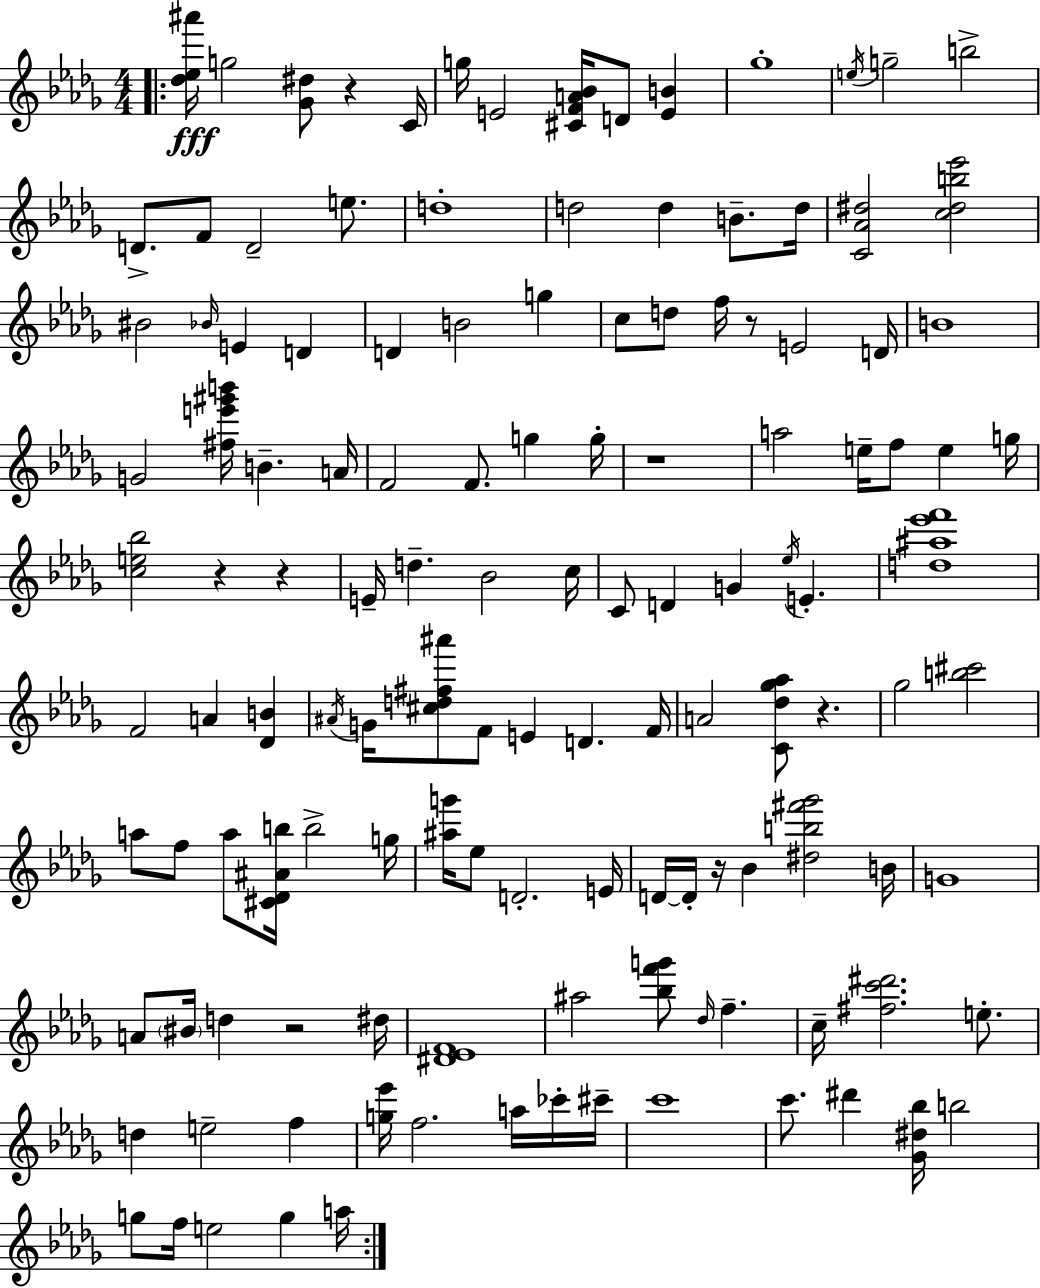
{
  \clef treble
  \numericTimeSignature
  \time 4/4
  \key bes \minor
  \repeat volta 2 { \bar ".|:" <des'' ees'' ais'''>16\fff g''2 <ges' dis''>8 r4 c'16 | g''16 e'2 <cis' f' a' bes'>16 d'8 <e' b'>4 | ges''1-. | \acciaccatura { e''16 } g''2-- b''2-> | \break d'8.-> f'8 d'2-- e''8. | d''1-. | d''2 d''4 b'8.-- d''16 | <c' aes' dis''>2 <c'' dis'' b'' ees'''>2 | \break bis'2 \grace { bes'16 } e'4 d'4 | d'4 b'2 g''4 | c''8 d''8 f''16 r8 e'2 d'16 | b'1 | \break g'2 <fis'' e''' gis''' b'''>16 b'4.-- a'16 | f'2 f'8. g''4 g''16-. | r1 | a''2 e''16-- f''8 e''4 g''16 | \break <c'' e'' bes''>2 r4 r4 | e'16-- d''4.-- bes'2 c''16 | c'8 d'4 g'4 \acciaccatura { ees''16 } e'4.-. | <d'' ais'' ees''' f'''>1 | \break f'2 a'4 <des' b'>4 | \acciaccatura { ais'16 } g'16 <cis'' d'' fis'' ais'''>8 f'8 e'4 d'4. f'16 | a'2 <c' des'' ges'' aes''>8 r4. | ges''2 <b'' cis'''>2 | \break a''8 f''8 a''8 <cis' des' ais' b''>16 b''2-> g''16 | <ais'' g'''>16 ees''8 d'2.-. e'16 | d'16~ d'16-. r16 bes'4 <dis'' b'' fis''' ges'''>2 b'16 | g'1 | \break a'8 \parenthesize bis'16 d''4 r2 dis''16 | <dis' ees' f'>1 | ais''2 <bes'' f''' g'''>8 \grace { des''16 } f''4.-- | c''16-- <fis'' c''' dis'''>2. e''8.-. | \break d''4 e''2-- f''4 | <g'' ees'''>16 f''2. a''16 ces'''16-. cis'''16-- | c'''1 | c'''8. dis'''4 <ges' dis'' bes''>16 b''2 | \break g''8 f''16 e''2 g''4 a''16 | }
}